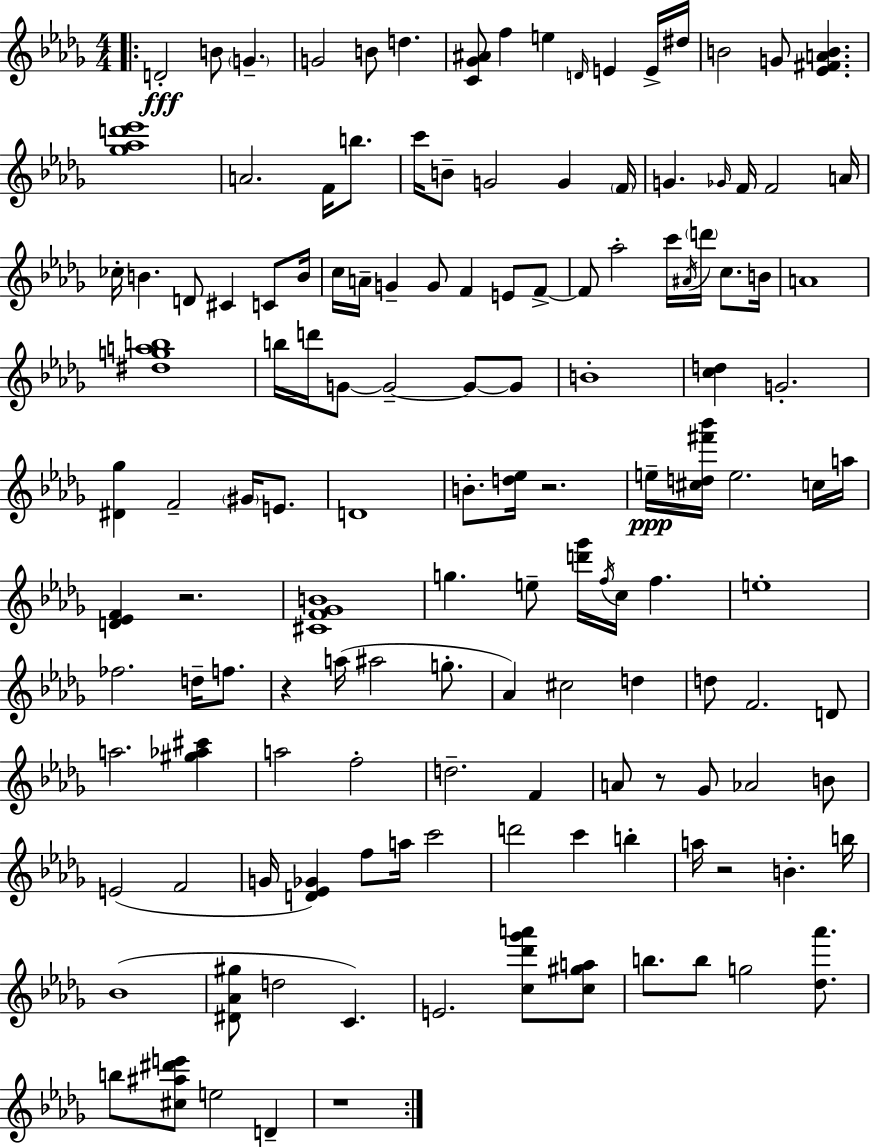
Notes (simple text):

D4/h B4/e G4/q. G4/h B4/e D5/q. [C4,Gb4,A#4]/e F5/q E5/q {D4/s} E4/q E4/s D#5/s B4/h G4/e [Eb4,F#4,A4,B4]/q. [Gb5,Ab5,D6,Eb6]/w A4/h. F4/s B5/e. C6/s B4/e G4/h G4/q F4/s G4/q. {Gb4/s} F4/s F4/h A4/s Cb5/s B4/q. D4/e C#4/q C4/e B4/s C5/s A4/s G4/q G4/e F4/q E4/e F4/e F4/e Ab5/h C6/s {A#4/s} D6/s C5/e. B4/s A4/w [D#5,G5,A5,B5]/w B5/s D6/s G4/e G4/h G4/e G4/e B4/w [C5,D5]/q G4/h. [D#4,Gb5]/q F4/h G#4/s E4/e. D4/w B4/e. [D5,Eb5]/s R/h. E5/s [C#5,D5,F#6,Bb6]/s E5/h. C5/s A5/s [D4,Eb4,F4]/q R/h. [C#4,F4,Gb4,B4]/w G5/q. E5/e [D6,Gb6]/s {F5/s} C5/s F5/q. E5/w Fb5/h. D5/s F5/e. R/q A5/s A#5/h G5/e. Ab4/q C#5/h D5/q D5/e F4/h. D4/e A5/h. [G#5,Ab5,C#6]/q A5/h F5/h D5/h. F4/q A4/e R/e Gb4/e Ab4/h B4/e E4/h F4/h G4/s [D4,Eb4,Gb4]/q F5/e A5/s C6/h D6/h C6/q B5/q A5/s R/h B4/q. B5/s Bb4/w [D#4,Ab4,G#5]/e D5/h C4/q. E4/h. [C5,Db6,Gb6,A6]/e [C5,G#5,A5]/e B5/e. B5/e G5/h [Db5,Ab6]/e. B5/e [C#5,A#5,D#6,E6]/e E5/h D4/q R/w